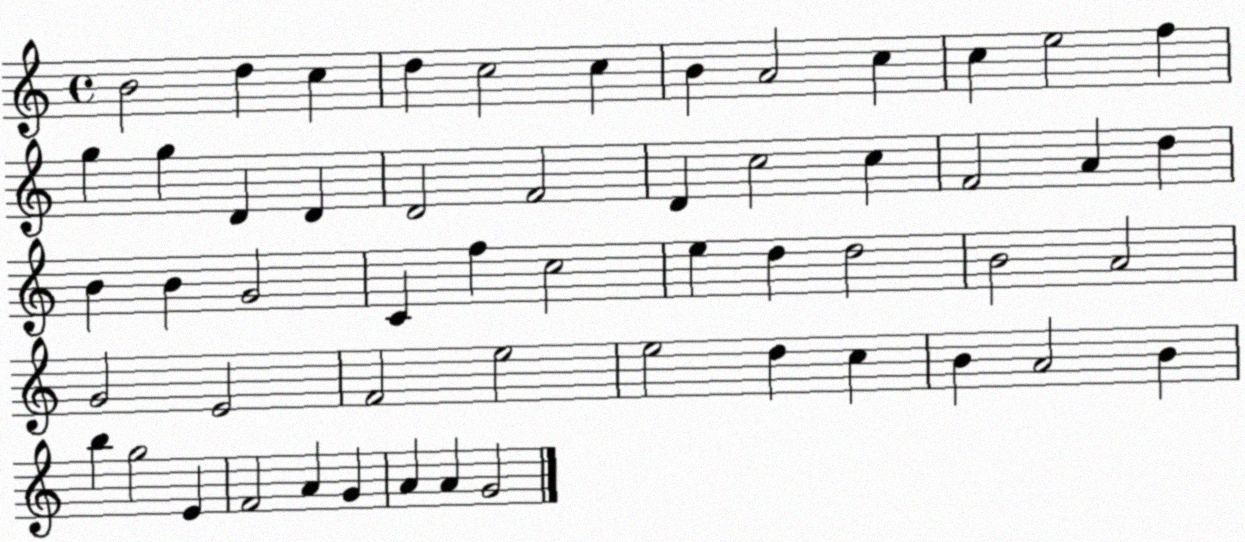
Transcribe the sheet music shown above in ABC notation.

X:1
T:
M:C
L:1/8
K:C
B4 d2 c2 | d2 c4 c2 | B2 A4 c2 | c2 e4 f2 |
g2 g2 D2 D2 | D4 F4 | D2 c4 c2 | F4 A2 d2 |
B2 B2 G4 | C2 f2 c4 | e2 d2 d4 | B4 A4 |
G4 E4 | F4 e4 | e4 d2 c2 | B2 A4 B2 |
b2 g4 E2 | F4 A2 G2 | A2 A2 G4 |]